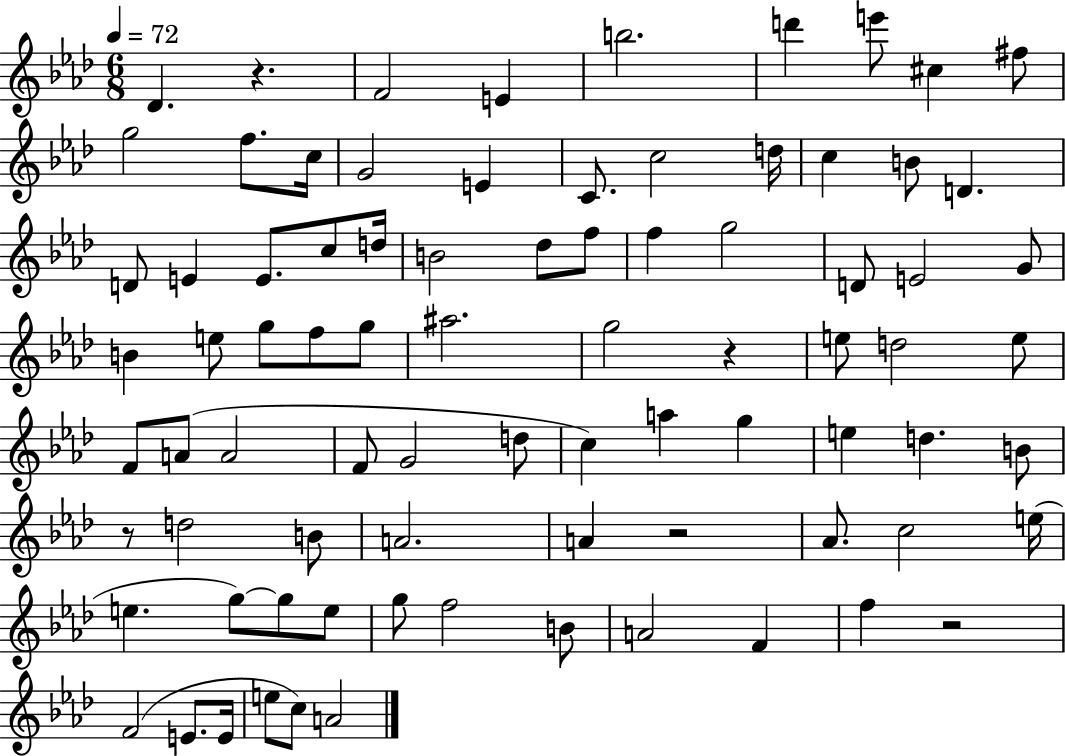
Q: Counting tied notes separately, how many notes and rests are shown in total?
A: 82